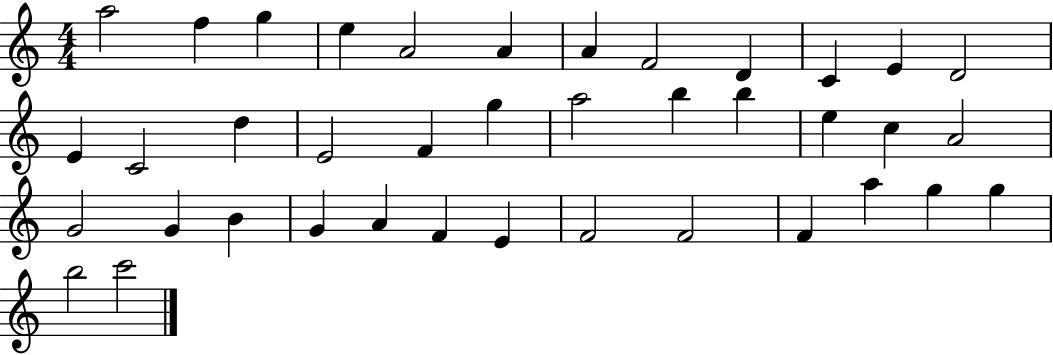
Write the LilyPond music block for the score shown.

{
  \clef treble
  \numericTimeSignature
  \time 4/4
  \key c \major
  a''2 f''4 g''4 | e''4 a'2 a'4 | a'4 f'2 d'4 | c'4 e'4 d'2 | \break e'4 c'2 d''4 | e'2 f'4 g''4 | a''2 b''4 b''4 | e''4 c''4 a'2 | \break g'2 g'4 b'4 | g'4 a'4 f'4 e'4 | f'2 f'2 | f'4 a''4 g''4 g''4 | \break b''2 c'''2 | \bar "|."
}